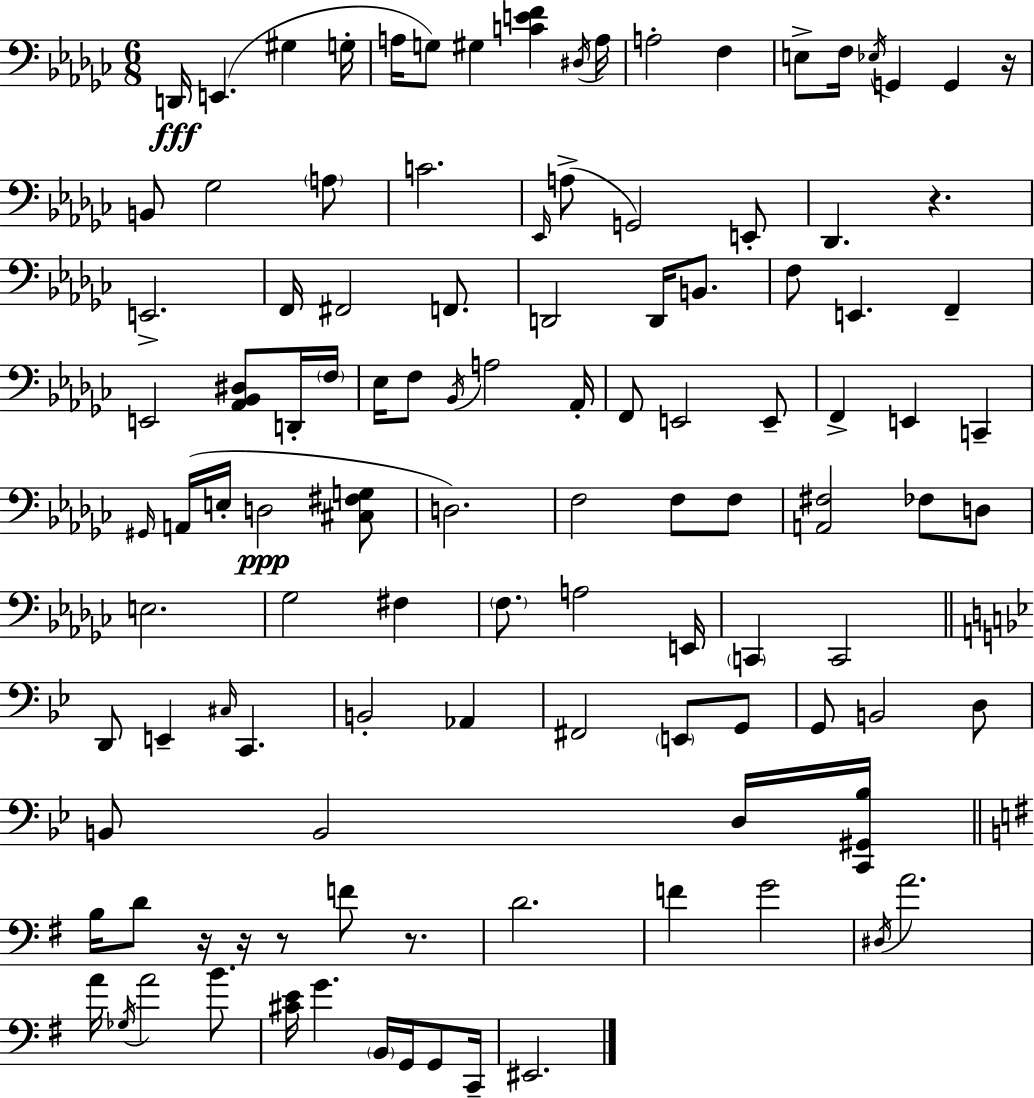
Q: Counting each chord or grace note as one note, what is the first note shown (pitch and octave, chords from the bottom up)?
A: D2